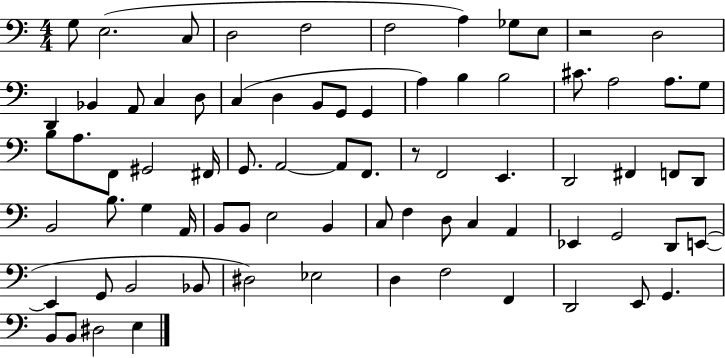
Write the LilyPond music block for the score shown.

{
  \clef bass
  \numericTimeSignature
  \time 4/4
  \key c \major
  g8 e2.( c8 | d2 f2 | f2 a4) ges8 e8 | r2 d2 | \break d,4 bes,4 a,8 c4 d8 | c4( d4 b,8 g,8 g,4 | a4) b4 b2 | cis'8. a2 a8. g8 | \break b8 a8. f,8 gis,2 fis,16 | g,8. a,2~ a,8 f,8. | r8 f,2 e,4. | d,2 fis,4 f,8 d,8 | \break b,2 b8. g4 a,16 | b,8 b,8 e2 b,4 | c8 f4 d8 c4 a,4 | ees,4 g,2 d,8 e,8~( | \break e,4 g,8 b,2 bes,8 | dis2) ees2 | d4 f2 f,4 | d,2 e,8 g,4. | \break b,8 b,8 dis2 e4 | \bar "|."
}